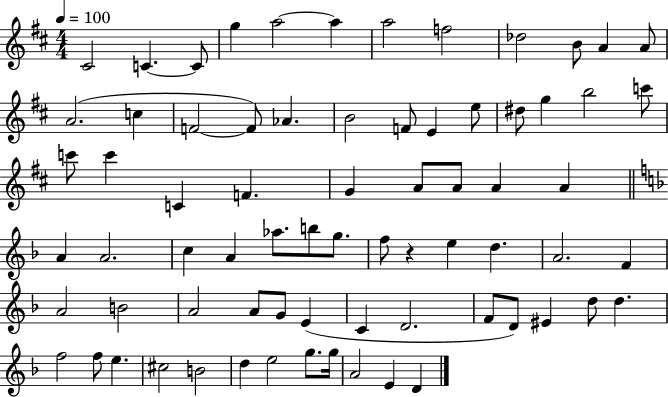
{
  \clef treble
  \numericTimeSignature
  \time 4/4
  \key d \major
  \tempo 4 = 100
  cis'2 c'4.~ c'8 | g''4 a''2~ a''4 | a''2 f''2 | des''2 b'8 a'4 a'8 | \break a'2.( c''4 | f'2~ f'8) aes'4. | b'2 f'8 e'4 e''8 | dis''8 g''4 b''2 c'''8 | \break c'''8 c'''4 c'4 f'4. | g'4 a'8 a'8 a'4 a'4 | \bar "||" \break \key f \major a'4 a'2. | c''4 a'4 aes''8. b''8 g''8. | f''8 r4 e''4 d''4. | a'2. f'4 | \break a'2 b'2 | a'2 a'8 g'8 e'4( | c'4 d'2. | f'8 d'8) eis'4 d''8 d''4. | \break f''2 f''8 e''4. | cis''2 b'2 | d''4 e''2 g''8. g''16 | a'2 e'4 d'4 | \break \bar "|."
}